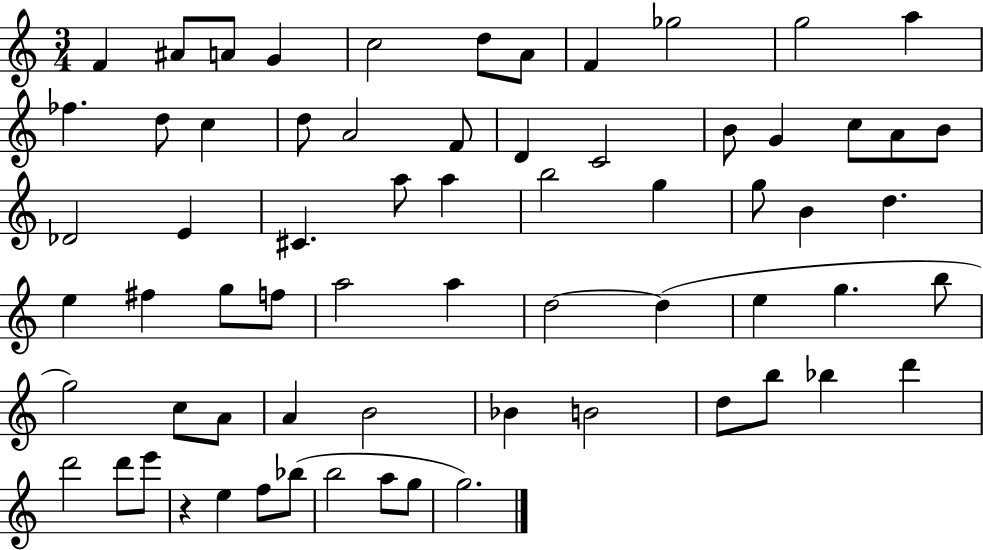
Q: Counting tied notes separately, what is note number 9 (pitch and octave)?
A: Gb5